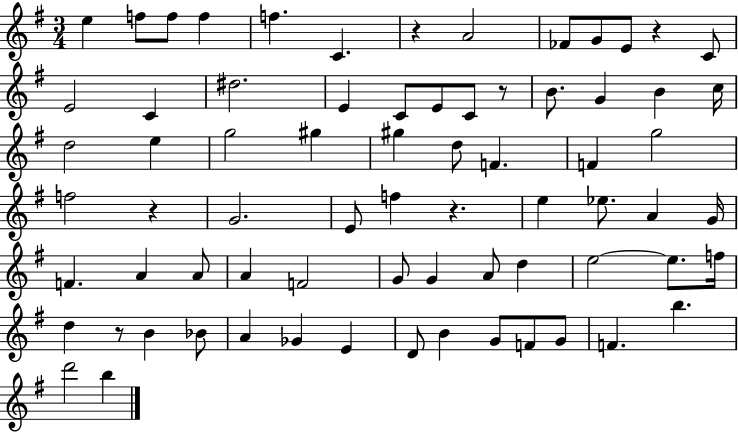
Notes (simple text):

E5/q F5/e F5/e F5/q F5/q. C4/q. R/q A4/h Fb4/e G4/e E4/e R/q C4/e E4/h C4/q D#5/h. E4/q C4/e E4/e C4/e R/e B4/e. G4/q B4/q C5/s D5/h E5/q G5/h G#5/q G#5/q D5/e F4/q. F4/q G5/h F5/h R/q G4/h. E4/e F5/q R/q. E5/q Eb5/e. A4/q G4/s F4/q. A4/q A4/e A4/q F4/h G4/e G4/q A4/e D5/q E5/h E5/e. F5/s D5/q R/e B4/q Bb4/e A4/q Gb4/q E4/q D4/e B4/q G4/e F4/e G4/e F4/q. B5/q. D6/h B5/q